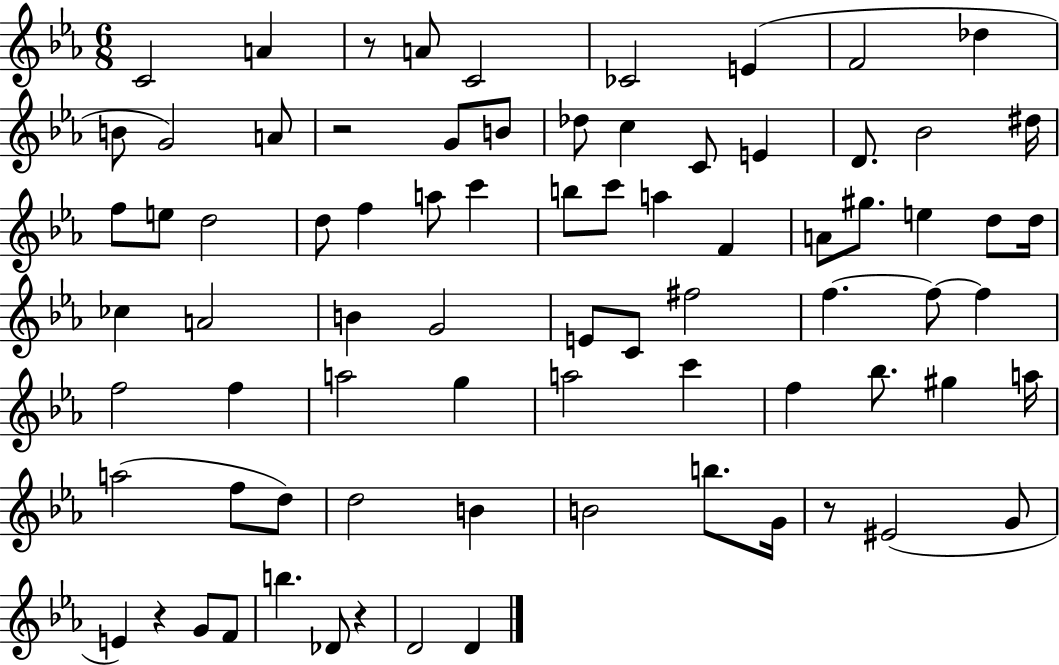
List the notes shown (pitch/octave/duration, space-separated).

C4/h A4/q R/e A4/e C4/h Cb4/h E4/q F4/h Db5/q B4/e G4/h A4/e R/h G4/e B4/e Db5/e C5/q C4/e E4/q D4/e. Bb4/h D#5/s F5/e E5/e D5/h D5/e F5/q A5/e C6/q B5/e C6/e A5/q F4/q A4/e G#5/e. E5/q D5/e D5/s Cb5/q A4/h B4/q G4/h E4/e C4/e F#5/h F5/q. F5/e F5/q F5/h F5/q A5/h G5/q A5/h C6/q F5/q Bb5/e. G#5/q A5/s A5/h F5/e D5/e D5/h B4/q B4/h B5/e. G4/s R/e E#4/h G4/e E4/q R/q G4/e F4/e B5/q. Db4/e R/q D4/h D4/q